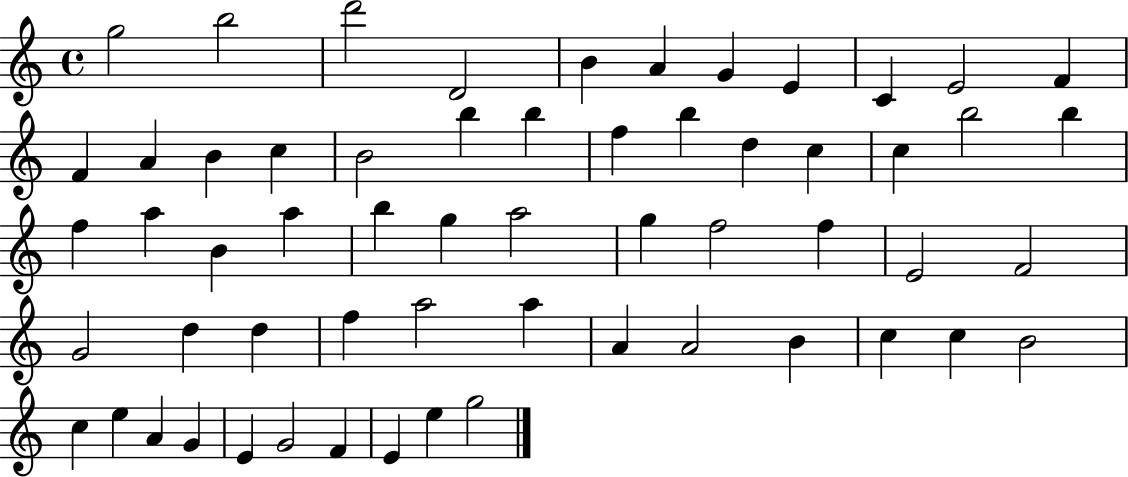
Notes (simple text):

G5/h B5/h D6/h D4/h B4/q A4/q G4/q E4/q C4/q E4/h F4/q F4/q A4/q B4/q C5/q B4/h B5/q B5/q F5/q B5/q D5/q C5/q C5/q B5/h B5/q F5/q A5/q B4/q A5/q B5/q G5/q A5/h G5/q F5/h F5/q E4/h F4/h G4/h D5/q D5/q F5/q A5/h A5/q A4/q A4/h B4/q C5/q C5/q B4/h C5/q E5/q A4/q G4/q E4/q G4/h F4/q E4/q E5/q G5/h